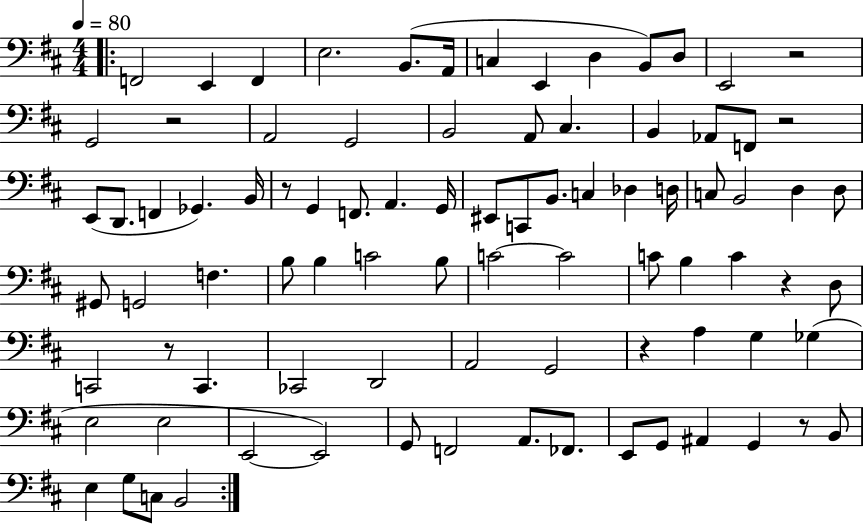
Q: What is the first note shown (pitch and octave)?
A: F2